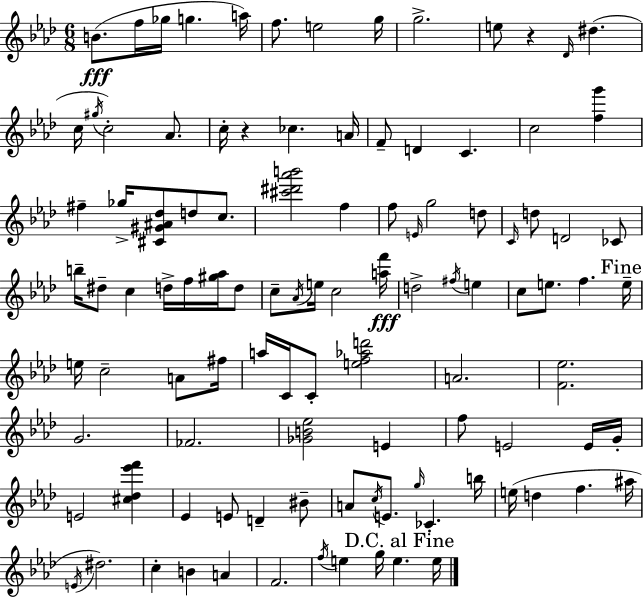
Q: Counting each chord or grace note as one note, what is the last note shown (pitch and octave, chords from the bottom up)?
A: E5